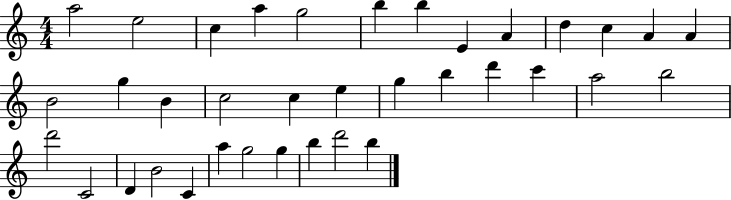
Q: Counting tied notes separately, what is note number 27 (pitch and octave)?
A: C4